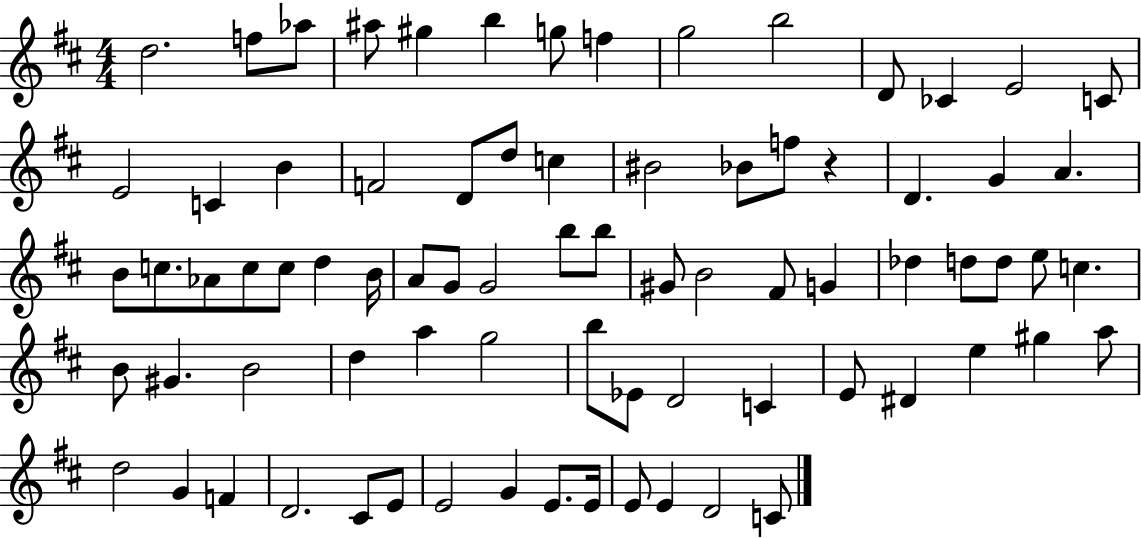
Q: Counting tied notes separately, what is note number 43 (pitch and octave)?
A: G4